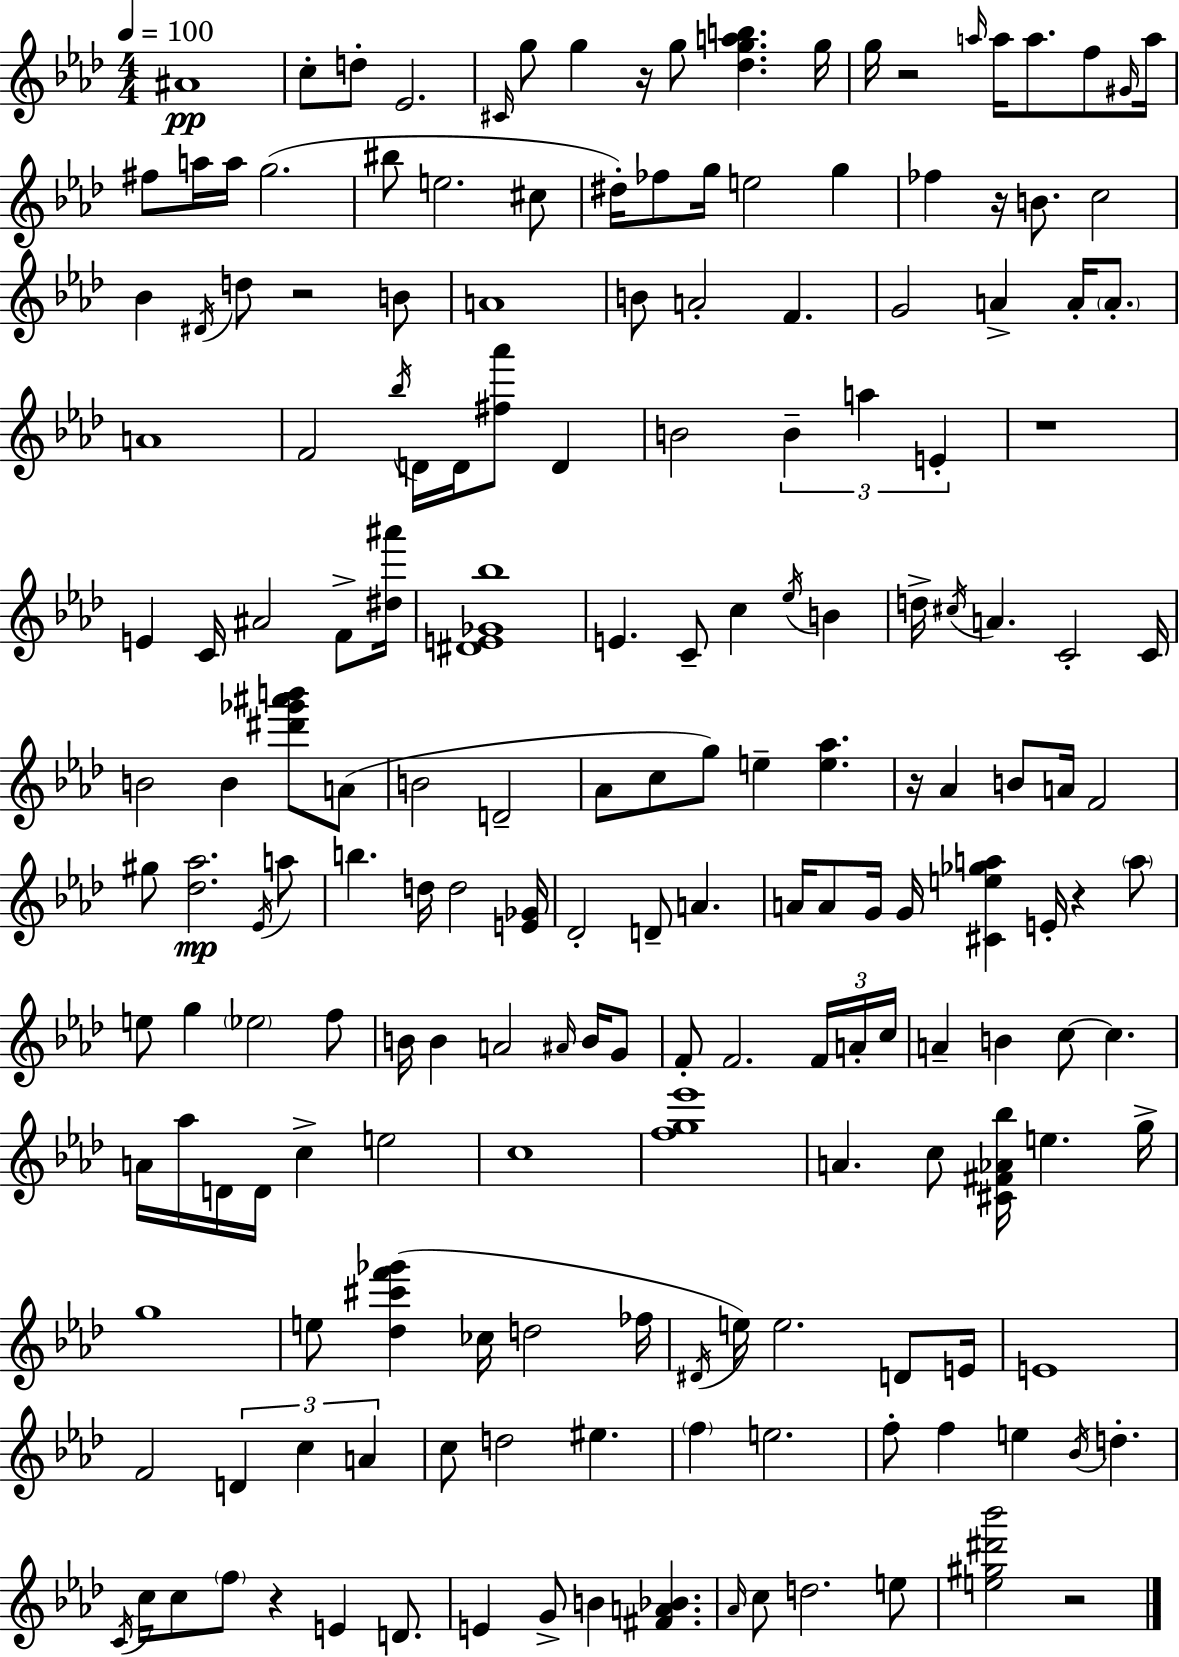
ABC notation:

X:1
T:
M:4/4
L:1/8
Q:1/4=100
K:Ab
!pp!^A8 | .c .=d E6 | {^C/2} g g2 z/2 g [dg=a=b]3 g/2 | g/2 z4 {=a/2} =a/2 =a3/2 f {^G/2} =a/2 |
^f =a/2 =a/2 (g6 | ^b =e6 ^c | .^d/2) _f g/2 =e4 g2 | _f2 z/2 =B3/2 c4 |
B2 {/^D/2} =d z4 =B | =A8 | =B .=A4 F3 | G4 !accent!=A2 .=A/2 .=A3/2 |
=A8 | F4 {/b/2} =D/2 =D/2 [^fa'] =D2 | =B4 (3!tenuto!=B2 =a2 .=E2 | z8 |
=E2 C/2 ^A4 !accent!F [^d^a']/2 | [^D=E_Gb]8 | =E3 !tenuto!C c2 {/_e/2} =B2 | !accent!=d/2 {/^c/2} =A3 .=C4 =C/2 |
=B4 =B2 [^d'_g'^a'=b'] (=A | =B4 !tenuto!=D4 | A c g) !tenuto!=e2 [=ea]3 | z/2 A2 =B =A/2 F4 |
^g !mp![da]6 {/E/2} =a | =b3 =d/2 =d4 [=E_G]/2 | .D4 !tenuto!=D =A3 | =A/2 =A G/2 G/2 [^C=e_g=a]2 .=E/2 z2 =a |
=e g2 _e4 f | =B/2 =B2 =A4 {^A/2} =B/2 G | .F F6 (3F/2 .=A/2 c/2 | !tenuto!=A2 =B2 c- c3 |
=A/2 _a/2 =D/2 =D/2 !accent!c2 =e4 | c8 | [fge']8 | =A3 c [^C^F_Ab]/2 =e3 !accent!g/2 |
g8 | =e ([d^c'f'_g']2 _c/2 =d4 _f/2 | {/^D/2} =e/2) =e6 =D =E/2 | =E8 |
F4 (3=D2 c2 =A2 | c =d4 ^e3 | f2 =e6 | .f f2 =e2 {/B/2} .=d3 |
{/C/2} c/2 c f z2 =E2 =D3/2 | =E2 !accent!G =B2 [^F=A_B]3 | {A/2} c =d6 =e | [=e^g^d'b']4 z4 |]